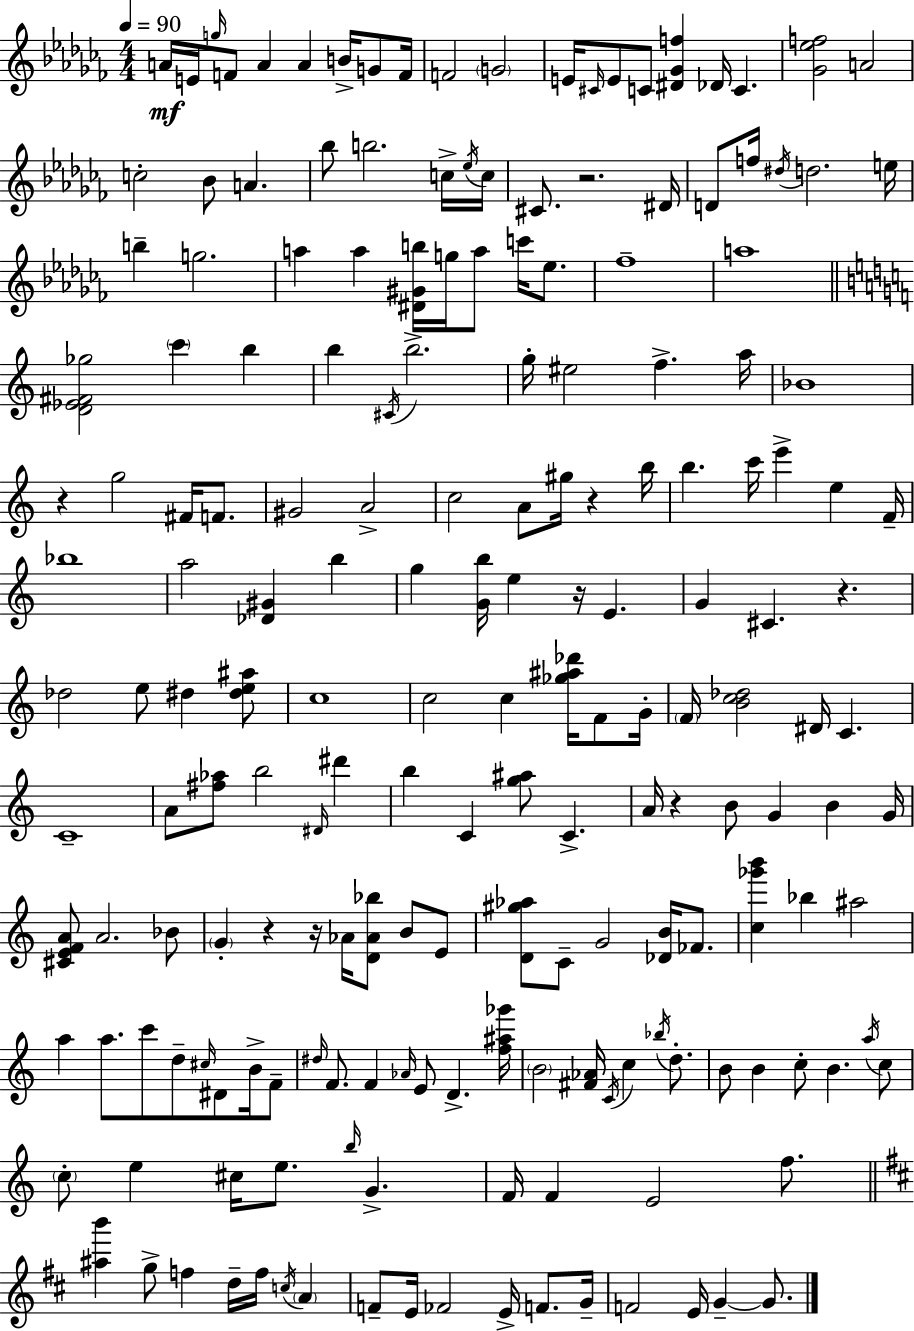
{
  \clef treble
  \numericTimeSignature
  \time 4/4
  \key aes \minor
  \tempo 4 = 90
  a'16\mf e'16 \grace { g''16 } f'8 a'4 a'4 b'16-> g'8 f'16 | f'2 \parenthesize g'2 | e'16 \grace { cis'16 } e'8 c'8 <dis' ges' f''>4 des'16 c'4. | <ges' ees'' f''>2 a'2 | \break c''2-. bes'8 a'4. | bes''8 b''2. c''16-> \acciaccatura { ees''16 } c''16 | cis'8. r2. dis'16 | d'8 f''16 \acciaccatura { dis''16 } d''2. e''16 | \break b''4-- g''2. | a''4 a''4 <dis' gis' b''>16 g''16 a''8 c'''16 ees''8. | fes''1-- | a''1 | \break \bar "||" \break \key c \major <d' ees' fis' ges''>2 \parenthesize c'''4 b''4 | b''4 \acciaccatura { cis'16 } b''2.-> | g''16-. eis''2 f''4.-> a''16 | bes'1 | \break r4 g''2 fis'16 f'8. | gis'2 a'2-> | c''2 a'8 gis''16 r4 b''16 | b''4. c'''16 e'''4-> e''4 f'16-- | \break bes''1 | a''2 <des' gis'>4 b''4 | g''4 <g' b''>16 e''4 r16 e'4. | g'4 cis'4. r4. | \break des''2 e''8 dis''4 <dis'' e'' ais''>8 | c''1 | c''2 c''4 <ges'' ais'' des'''>16 f'8 g'16-. | \parenthesize f'16 <b' c'' des''>2 dis'16 c'4. | \break c'1-- | a'8 <fis'' aes''>8 b''2 \grace { dis'16 } dis'''4 | b''4 c'4 <g'' ais''>8 c'4.-> | a'16 r4 b'8 g'4 b'4 g'16 | \break <cis' e' f' a'>8 a'2. bes'8 | \parenthesize g'4-. r4 r16 aes'16 <d' aes' bes''>8 b'8 e'8 | <d' gis'' aes''>8 c'8-- g'2 <des' b'>16 fes'8. | <c'' ges''' b'''>4 bes''4 ais''2 | \break a''4 a''8. c'''8 d''8-- \grace { cis''16 } dis'8 b'16-> f'8-- | \grace { dis''16 } f'8. f'4 \grace { aes'16 } e'8 d'4.-> <f'' ais'' ges'''>16 | \parenthesize b'2 <fis' aes'>16 \acciaccatura { c'16 } c''4 \acciaccatura { bes''16 } d''8.-. | b'8 b'4 c''8-. b'4. \acciaccatura { a''16 } c''8 | \break \parenthesize c''8-. e''4 cis''16 e''8. \grace { b''16 } g'4.-> | f'16 f'4 e'2 f''8. | \bar "||" \break \key b \minor <ais'' b'''>4 g''8-> f''4 d''16-- f''16 \acciaccatura { c''16 } \parenthesize a'4 | f'8-- e'16 fes'2 e'16-> f'8. g'16-- | f'2 e'16 g'4--~ g'8. | \bar "|."
}